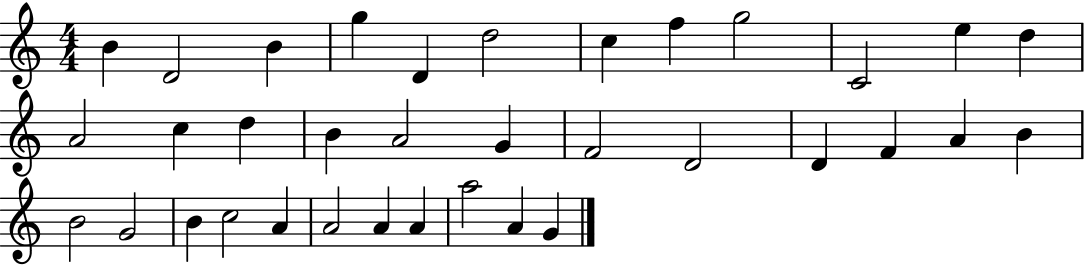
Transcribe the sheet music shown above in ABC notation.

X:1
T:
M:4/4
L:1/8
K:C
B2 D4 B2 | g2 D2 d4 | c2 f2 g4 | C4 e2 d2 |
A4 c2 d2 | B2 A4 G2 | F4 D4 | D2 F2 A2 B2 |
B4 G4 | B2 c4 A2 | A4 A2 A2 | a4 A2 G2 |]